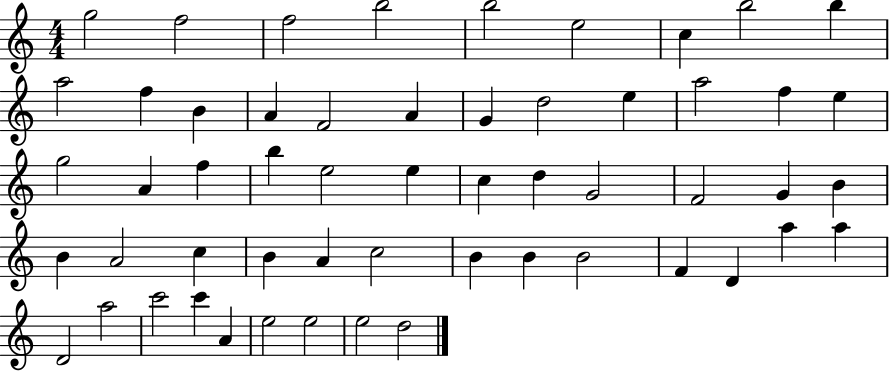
G5/h F5/h F5/h B5/h B5/h E5/h C5/q B5/h B5/q A5/h F5/q B4/q A4/q F4/h A4/q G4/q D5/h E5/q A5/h F5/q E5/q G5/h A4/q F5/q B5/q E5/h E5/q C5/q D5/q G4/h F4/h G4/q B4/q B4/q A4/h C5/q B4/q A4/q C5/h B4/q B4/q B4/h F4/q D4/q A5/q A5/q D4/h A5/h C6/h C6/q A4/q E5/h E5/h E5/h D5/h